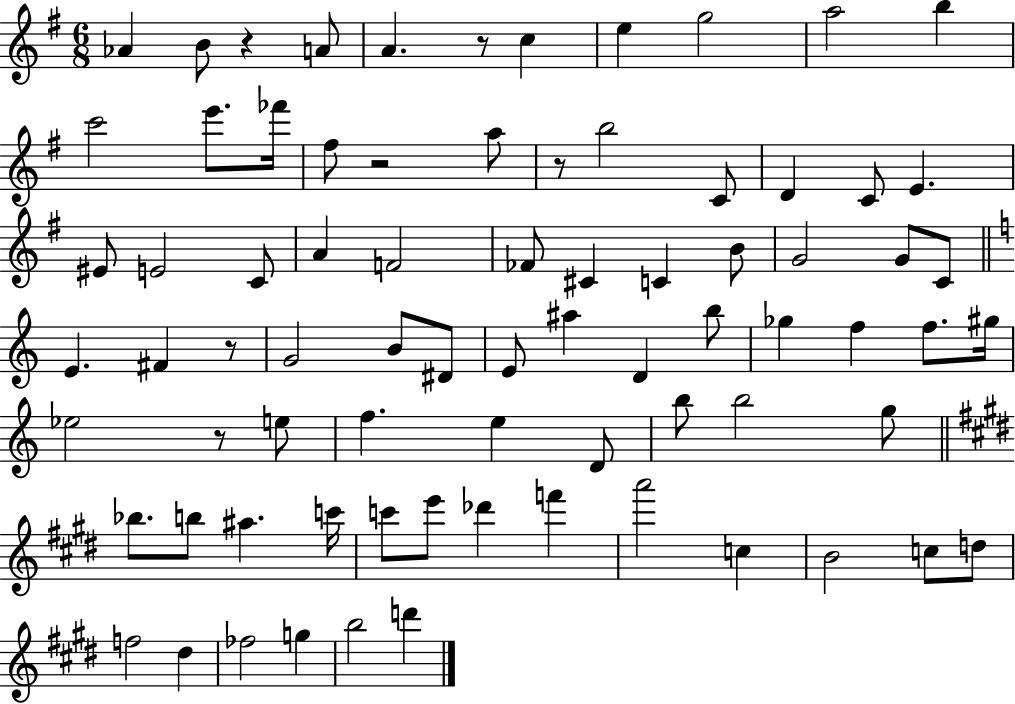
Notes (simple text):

Ab4/q B4/e R/q A4/e A4/q. R/e C5/q E5/q G5/h A5/h B5/q C6/h E6/e. Fb6/s F#5/e R/h A5/e R/e B5/h C4/e D4/q C4/e E4/q. E#4/e E4/h C4/e A4/q F4/h Fb4/e C#4/q C4/q B4/e G4/h G4/e C4/e E4/q. F#4/q R/e G4/h B4/e D#4/e E4/e A#5/q D4/q B5/e Gb5/q F5/q F5/e. G#5/s Eb5/h R/e E5/e F5/q. E5/q D4/e B5/e B5/h G5/e Bb5/e. B5/e A#5/q. C6/s C6/e E6/e Db6/q F6/q A6/h C5/q B4/h C5/e D5/e F5/h D#5/q Fb5/h G5/q B5/h D6/q